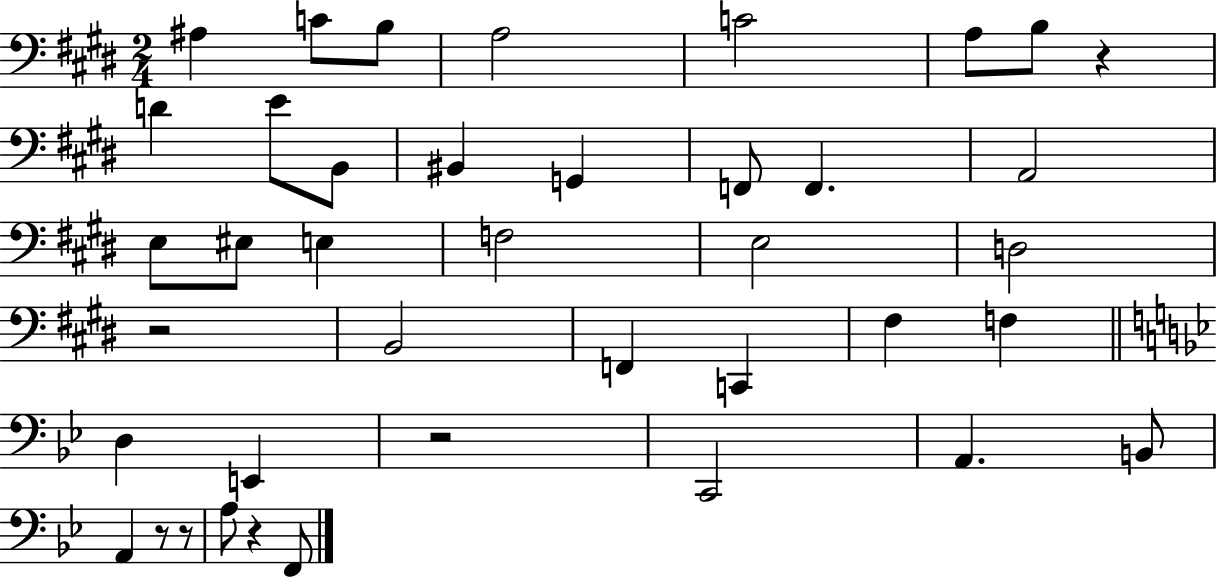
X:1
T:
M:2/4
L:1/8
K:E clef=bass
^A,2 =C B, | A,4 | =C4 | A, B, z2 |
=D2 E B,, | ^B,,2 =G,,2 | =F,, =F,,3 | A,,4 |
E, ^E, =E,2 | =F,4 | E,4 | =D,4 |
z4 | B,,4 | =F,,2 =C,,2 | F,2 =F,2 ||
K:Gm clef=bass
D,2 =E,,2 | z4 | C,,4 | A,,3 =B,, |
A,,2 z z | A, z2 F,, |]